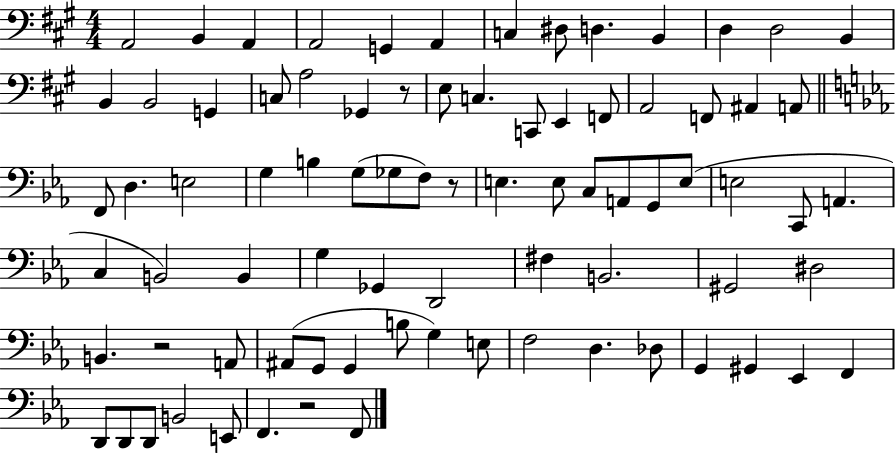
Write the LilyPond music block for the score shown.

{
  \clef bass
  \numericTimeSignature
  \time 4/4
  \key a \major
  a,2 b,4 a,4 | a,2 g,4 a,4 | c4 dis8 d4. b,4 | d4 d2 b,4 | \break b,4 b,2 g,4 | c8 a2 ges,4 r8 | e8 c4. c,8 e,4 f,8 | a,2 f,8 ais,4 a,8 | \break \bar "||" \break \key ees \major f,8 d4. e2 | g4 b4 g8( ges8 f8) r8 | e4. e8 c8 a,8 g,8 e8( | e2 c,8 a,4. | \break c4 b,2) b,4 | g4 ges,4 d,2 | fis4 b,2. | gis,2 dis2 | \break b,4. r2 a,8 | ais,8( g,8 g,4 b8 g4) e8 | f2 d4. des8 | g,4 gis,4 ees,4 f,4 | \break d,8 d,8 d,8 b,2 e,8 | f,4. r2 f,8 | \bar "|."
}